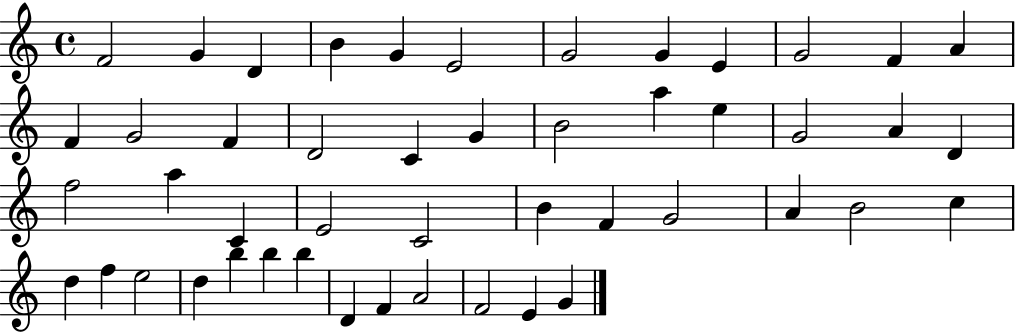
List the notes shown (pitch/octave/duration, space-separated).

F4/h G4/q D4/q B4/q G4/q E4/h G4/h G4/q E4/q G4/h F4/q A4/q F4/q G4/h F4/q D4/h C4/q G4/q B4/h A5/q E5/q G4/h A4/q D4/q F5/h A5/q C4/q E4/h C4/h B4/q F4/q G4/h A4/q B4/h C5/q D5/q F5/q E5/h D5/q B5/q B5/q B5/q D4/q F4/q A4/h F4/h E4/q G4/q